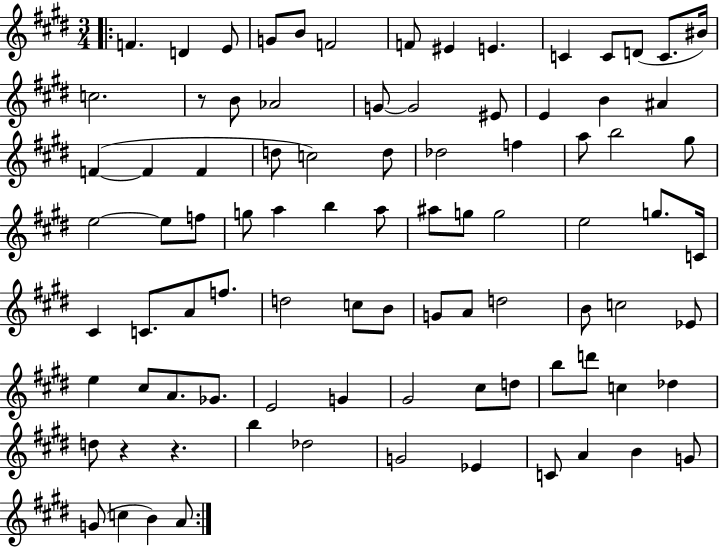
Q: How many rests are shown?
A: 3